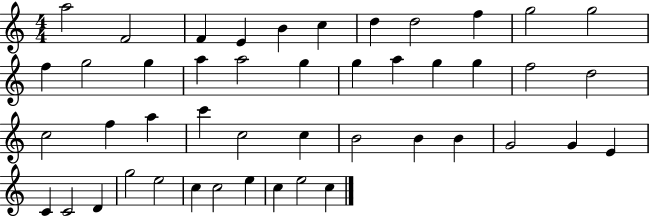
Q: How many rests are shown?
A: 0